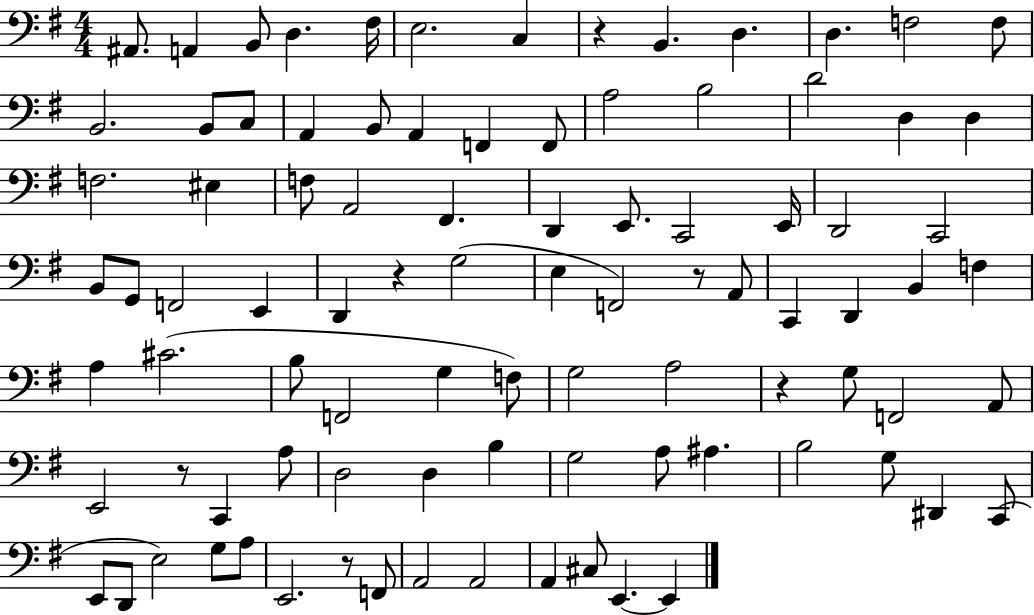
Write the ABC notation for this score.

X:1
T:
M:4/4
L:1/8
K:G clef=bass
^A,,3/2 =A,,2 B,, D,3 F,/2 | E,6 C,2 | z2 B,,3 D,3 | D,3 =F,4 =F, |
B,,6 B,, C, | A,,2 B,, A,,2 =F,,2 =F,, | A,4 B,4 | D4 D,2 D,2 |
=F,6 ^E,2 | =F, A,,4 ^F,,3 | D,,2 E,,3/2 C,,4 E,,/2 | D,,4 C,,4 |
B,, G,, =F,,4 E,,2 | D,,2 z2 (G,4 | E,2 =F,,4) z A,, | C,,2 D,,2 B,,2 =F,2 |
A,2 (^C6 | B, =F,,4 G,2 =F,) | G,4 A,4 | z2 G, =F,,4 A,, |
E,,4 z C,,2 A, | D,4 D,2 B,2 | G,4 A, ^A,3 | B,4 G, ^D,,2 (C,, |
E,, D,, E,4) G, A, | E,,6 z =F,, | A,,4 A,,4 | A,,2 ^C, E,,3- E,,2 |]